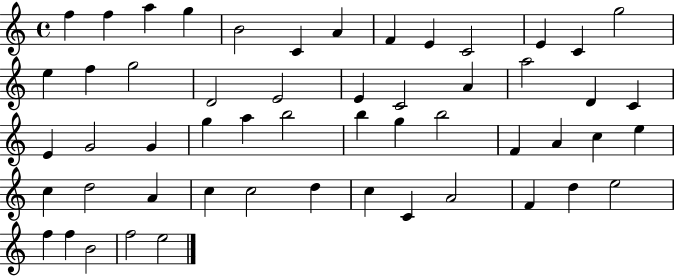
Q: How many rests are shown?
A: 0